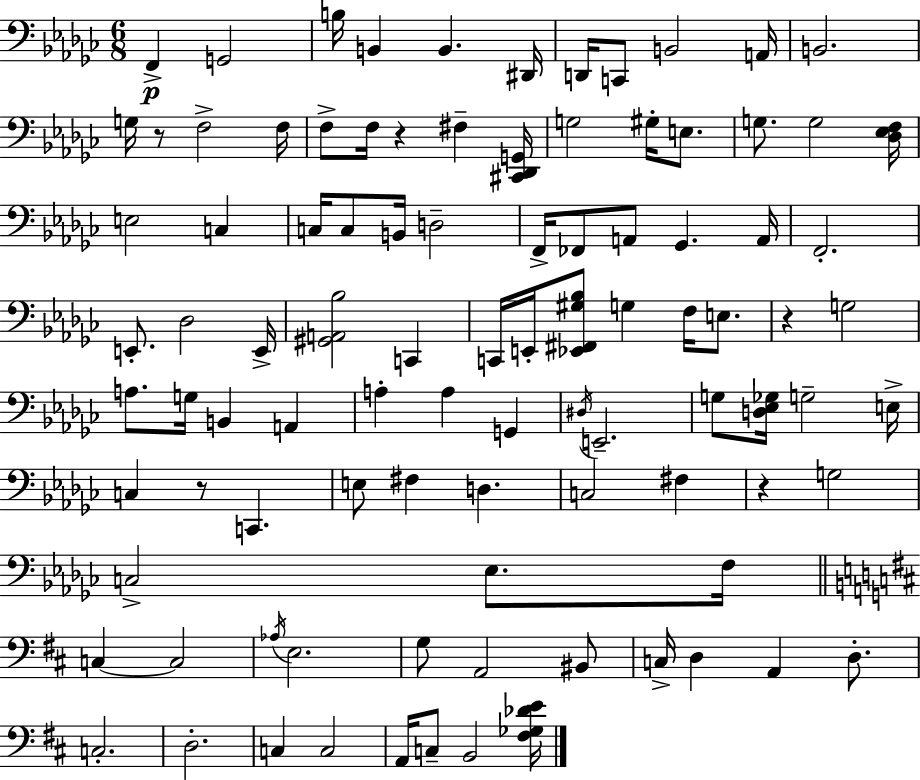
F2/q G2/h B3/s B2/q B2/q. D#2/s D2/s C2/e B2/h A2/s B2/h. G3/s R/e F3/h F3/s F3/e F3/s R/q F#3/q [C#2,Db2,G2]/s G3/h G#3/s E3/e. G3/e. G3/h [Db3,Eb3,F3]/s E3/h C3/q C3/s C3/e B2/s D3/h F2/s Fb2/e A2/e Gb2/q. A2/s F2/h. E2/e. Db3/h E2/s [G#2,A2,Bb3]/h C2/q C2/s E2/s [Eb2,F#2,G#3,Bb3]/e G3/q F3/s E3/e. R/q G3/h A3/e. G3/s B2/q A2/q A3/q A3/q G2/q {D#3/s} E2/h. G3/e [D3,Eb3,Gb3]/s G3/h E3/s C3/q R/e C2/q. E3/e F#3/q D3/q. C3/h F#3/q R/q G3/h C3/h Eb3/e. F3/s C3/q C3/h {Ab3/s} E3/h. G3/e A2/h B#2/e C3/s D3/q A2/q D3/e. C3/h. D3/h. C3/q C3/h A2/s C3/e B2/h [F#3,Gb3,Db4,E4]/s